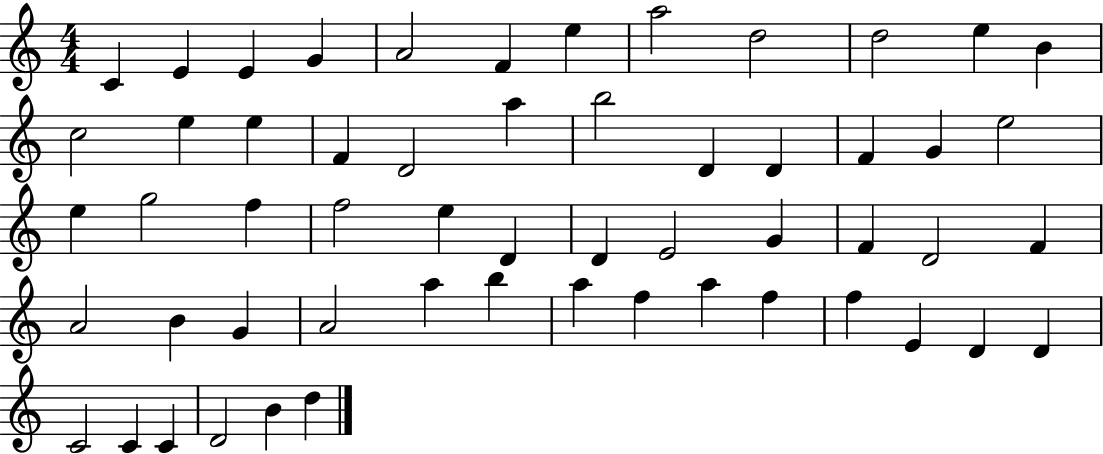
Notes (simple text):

C4/q E4/q E4/q G4/q A4/h F4/q E5/q A5/h D5/h D5/h E5/q B4/q C5/h E5/q E5/q F4/q D4/h A5/q B5/h D4/q D4/q F4/q G4/q E5/h E5/q G5/h F5/q F5/h E5/q D4/q D4/q E4/h G4/q F4/q D4/h F4/q A4/h B4/q G4/q A4/h A5/q B5/q A5/q F5/q A5/q F5/q F5/q E4/q D4/q D4/q C4/h C4/q C4/q D4/h B4/q D5/q